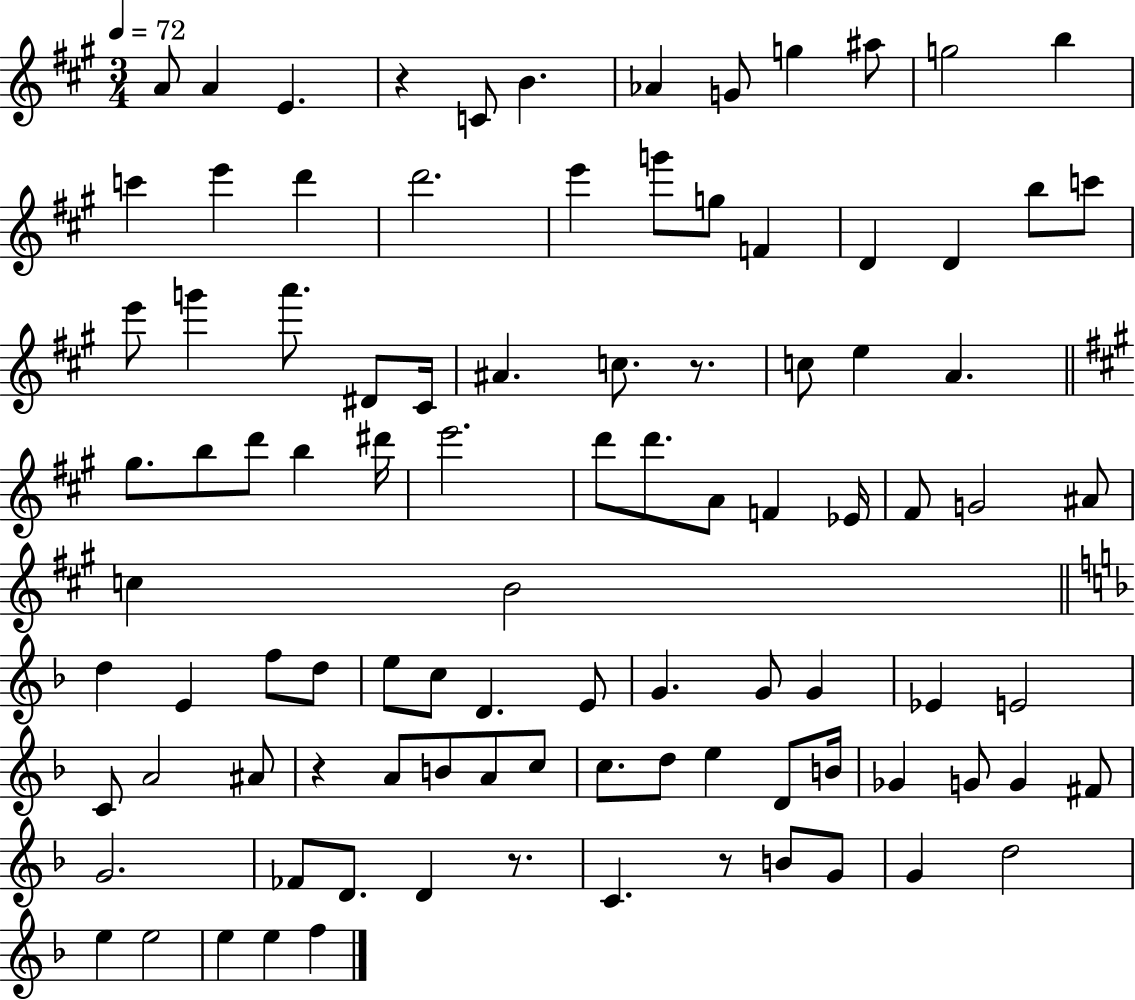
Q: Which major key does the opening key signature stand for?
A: A major